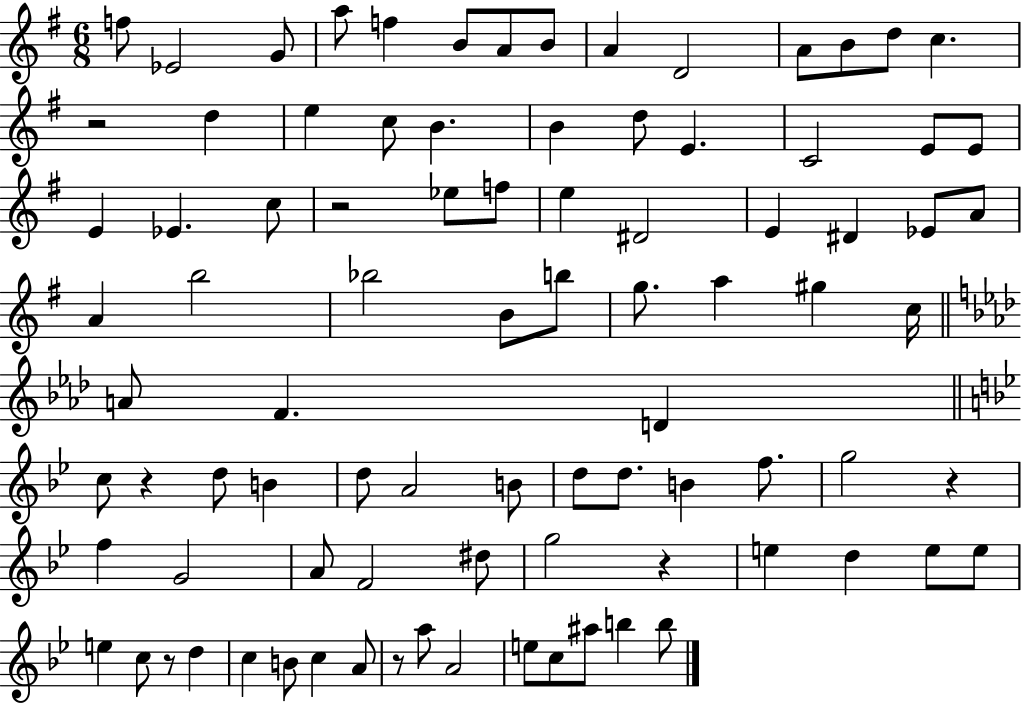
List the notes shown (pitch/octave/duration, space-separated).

F5/e Eb4/h G4/e A5/e F5/q B4/e A4/e B4/e A4/q D4/h A4/e B4/e D5/e C5/q. R/h D5/q E5/q C5/e B4/q. B4/q D5/e E4/q. C4/h E4/e E4/e E4/q Eb4/q. C5/e R/h Eb5/e F5/e E5/q D#4/h E4/q D#4/q Eb4/e A4/e A4/q B5/h Bb5/h B4/e B5/e G5/e. A5/q G#5/q C5/s A4/e F4/q. D4/q C5/e R/q D5/e B4/q D5/e A4/h B4/e D5/e D5/e. B4/q F5/e. G5/h R/q F5/q G4/h A4/e F4/h D#5/e G5/h R/q E5/q D5/q E5/e E5/e E5/q C5/e R/e D5/q C5/q B4/e C5/q A4/e R/e A5/e A4/h E5/e C5/e A#5/e B5/q B5/e